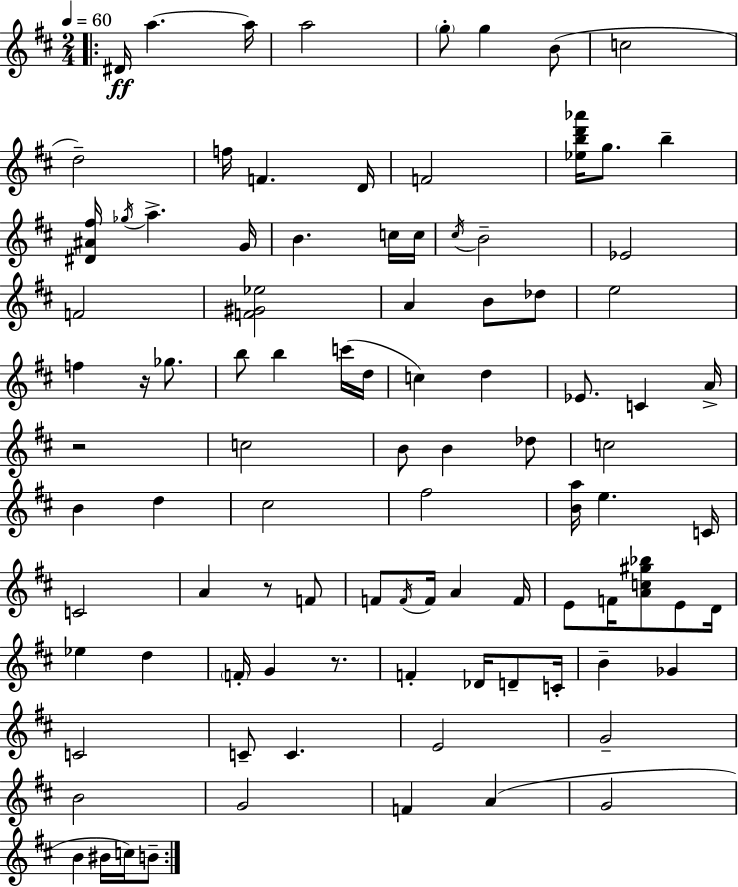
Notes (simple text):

D#4/s A5/q. A5/s A5/h G5/e G5/q B4/e C5/h D5/h F5/s F4/q. D4/s F4/h [Eb5,B5,D6,Ab6]/s G5/e. B5/q [D#4,A#4,F#5]/s {Gb5/s} A5/q. G4/s B4/q. C5/s C5/s {C#5/s} B4/h Eb4/h F4/h [F4,G#4,Eb5]/h A4/q B4/e Db5/e E5/h F5/q R/s Gb5/e. B5/e B5/q C6/s D5/s C5/q D5/q Eb4/e. C4/q A4/s R/h C5/h B4/e B4/q Db5/e C5/h B4/q D5/q C#5/h F#5/h [B4,A5]/s E5/q. C4/s C4/h A4/q R/e F4/e F4/e {F4/s} F4/s A4/q F4/s E4/e F4/s [A4,C5,G#5,Bb5]/e E4/e D4/s Eb5/q D5/q F4/s G4/q R/e. F4/q Db4/s D4/e C4/s B4/q Gb4/q C4/h C4/e C4/q. E4/h G4/h B4/h G4/h F4/q A4/q G4/h B4/q B#4/s C5/s B4/e